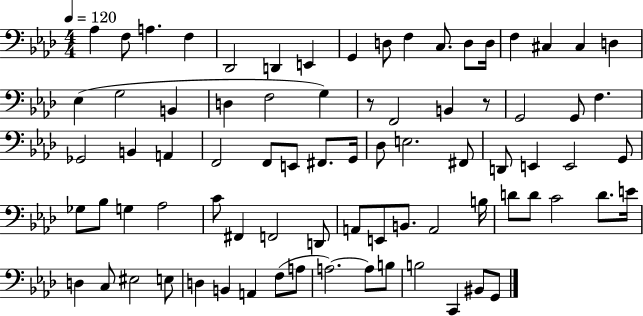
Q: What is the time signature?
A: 4/4